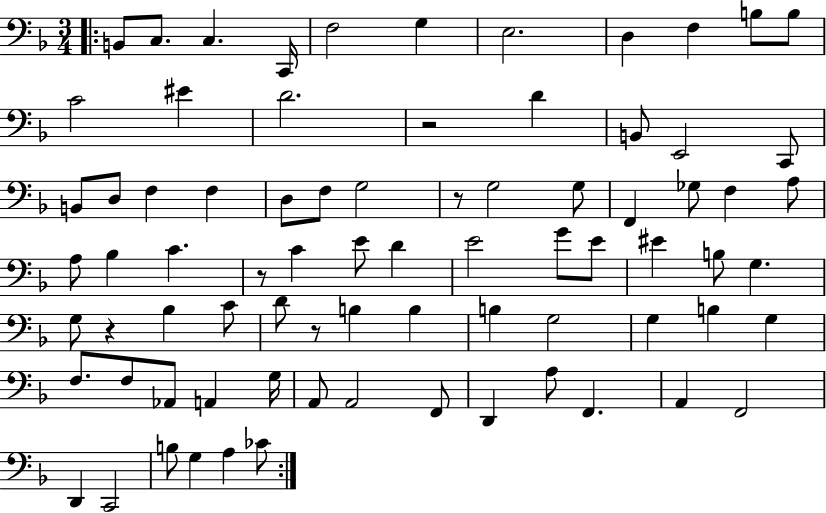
X:1
T:
M:3/4
L:1/8
K:F clef=bass
|: =B,, C,3/2 C,3 C,,/2 | F,4 G,2 | E,6 | D,2 F,2 =B, =B, |
C4 ^E2 | D6 | z4 D2 | =B,, E,,4 C,, |
=B,, D, F,2 F,2 | D, F, G,4 | z G,4 G, | F,,2 _G, F,2 A, |
A, B,2 C3 | z C2 E D2 | E4 G E | ^E2 =B, G,3 |
G, z2 B,2 C | D z =B,2 =B,2 | =B,2 G,4 | G,2 =B,2 G,2 |
F,3/2 F, _A,, =A,,2 G,/2 | A,, A,,4 F,, | D,,2 A, F,,3 | A,,2 F,,4 |
D,,2 C,,4 | =B, G,2 A,2 _C :|